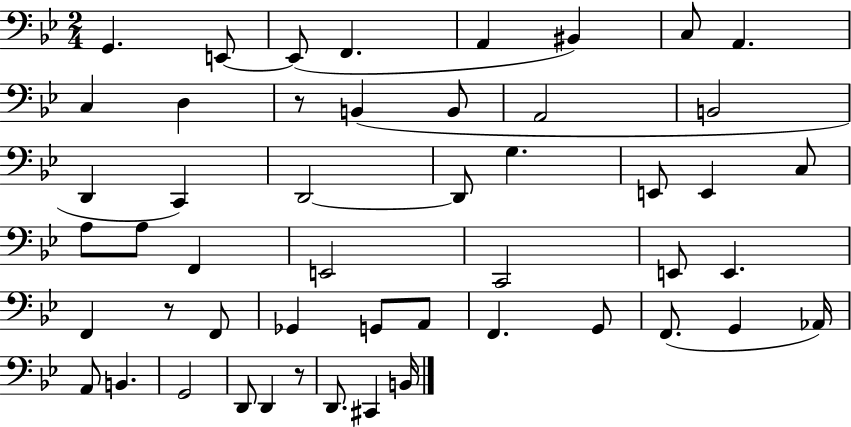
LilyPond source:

{
  \clef bass
  \numericTimeSignature
  \time 2/4
  \key bes \major
  g,4. e,8~ | e,8( f,4. | a,4 bis,4) | c8 a,4. | \break c4 d4 | r8 b,4( b,8 | a,2 | b,2 | \break d,4 c,4) | d,2~ | d,8 g4. | e,8 e,4 c8 | \break a8 a8 f,4 | e,2 | c,2 | e,8 e,4. | \break f,4 r8 f,8 | ges,4 g,8 a,8 | f,4. g,8 | f,8.( g,4 aes,16) | \break a,8 b,4. | g,2 | d,8 d,4 r8 | d,8. cis,4 b,16 | \break \bar "|."
}